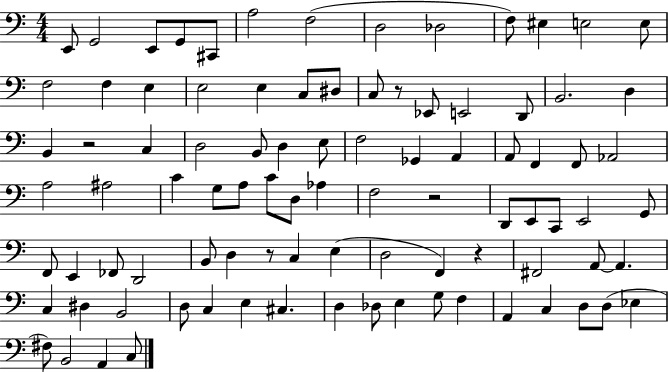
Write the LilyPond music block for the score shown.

{
  \clef bass
  \numericTimeSignature
  \time 4/4
  \key c \major
  e,8 g,2 e,8 g,8 cis,8 | a2 f2( | d2 des2 | f8) eis4 e2 e8 | \break f2 f4 e4 | e2 e4 c8 dis8 | c8 r8 ees,8 e,2 d,8 | b,2. d4 | \break b,4 r2 c4 | d2 b,8 d4 e8 | f2 ges,4 a,4 | a,8 f,4 f,8 aes,2 | \break a2 ais2 | c'4 g8 a8 c'8 d8 aes4 | f2 r2 | d,8 e,8 c,8 e,2 g,8 | \break f,8 e,4 fes,8 d,2 | b,8 d4 r8 c4 e4( | d2 f,4) r4 | fis,2 a,8~ a,4. | \break c4 dis4 b,2 | d8 c4 e4 cis4. | d4 des8 e4 g8 f4 | a,4 c4 d8 d8( ees4 | \break fis8) b,2 a,4 c8 | \bar "|."
}